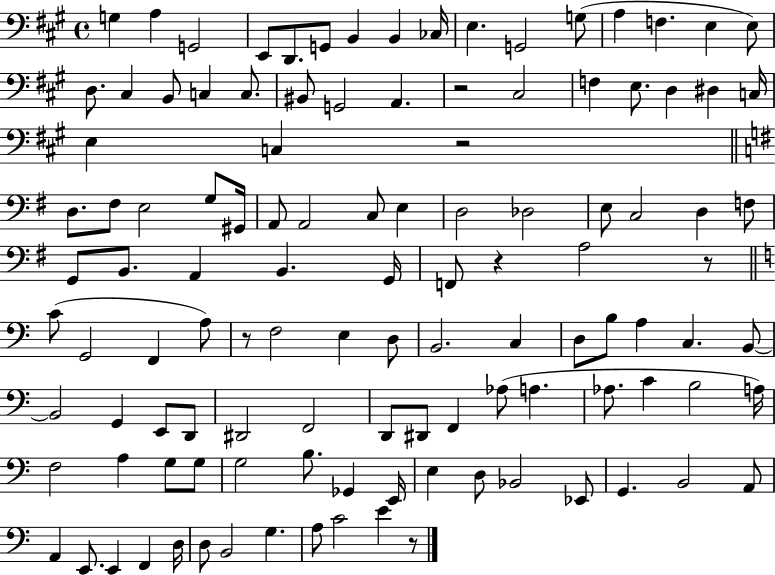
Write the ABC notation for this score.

X:1
T:
M:C
L:1/8
K:A clef=bass
=G,2 A,2 =G,,4 | E,, D,,3/2 =G,, B,,2 B,,2 _C,/2 | E,3 =G,,4 (=G, | A,2 =F,3 E,2 E,) |
D,3/2 C,2 B,, =C,2 =C,3/2 | ^B,, =G,,4 A,,3 | z4 C,4 | =F,2 E,3/2 D,2 ^D,2 =C,/2 |
E,2 =C,2 z4 ||
K:G clef=bass
D,3/2 F, E,4 G, ^G,,/2 | A,, A,,4 C, E,2 | D,4 _D,4 | E, C,4 D,2 =F, |
G,, B,,3/2 A,,2 B,,3 G,,/2 | =F,, z2 A,4 z ||
K:Am clef=bass
(C G,,4 F,,2 A,) | z F,4 E,2 D, | B,,6 C,2 | D, B, A,2 C,3 B,,- |
B,,4 G,,2 E,, D,, | ^D,,4 F,,4 | D,, ^D,, F,,2 (_A, =A,3 | _A,3/2 C2 B,4 =A,/2) |
F,4 A,2 G, G, | G,4 B,3/2 _G,,2 E,,/2 | E,2 D, _B,,4 _E,, | G,,3 B,,4 A,, |
A,,2 E,,3/2 E,,2 F,,2 D,/2 | D, B,,4 G,3 | A, C4 E2 z |]